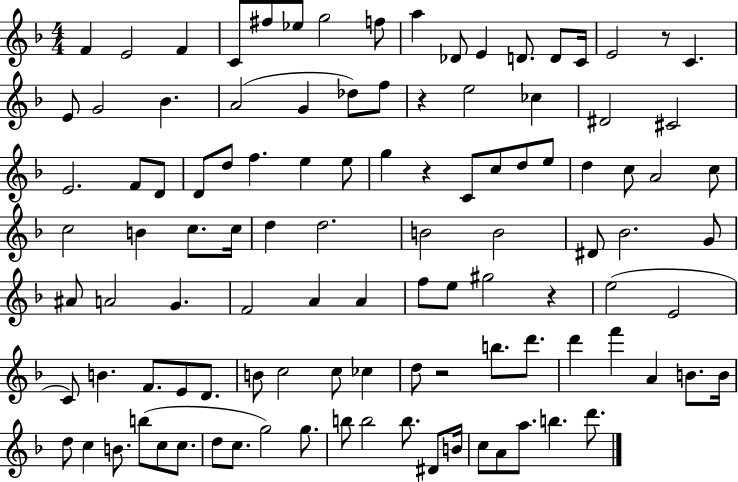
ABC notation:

X:1
T:
M:4/4
L:1/8
K:F
F2 E4 F2 | C ^f _e g4 =f | a2 _D E2 =D3/2 =D C/2 | E4 z C3 |
E G4 B3 | (A4 G2 _d) f | z2 e4 _c2 | ^D4 ^C4 |
E6 F D | D d f3 e2 e | g2 z2 C c d e | d2 c A4 c |
c4 =B2 c3/2 c/2 | d2 d6 | =B4 =B4 | ^D B6 G |
^A =A4 G3 | F4 A2 A2 | f e ^g4 z2 | (e4 E4 |
C) =B3 F3/2 E D3/2 | =B c4 c _c2 | d z4 =b3/2 d'3/2 | d'2 f'2 A2 =B3/2 =B/2 |
d c2 =B3/2 (=b c c3/2 | d c3/2 g4) g3/2 | =b =b4 =b3/2 ^D =B/2 | c A a3/2 =b3 d'3/2 |]